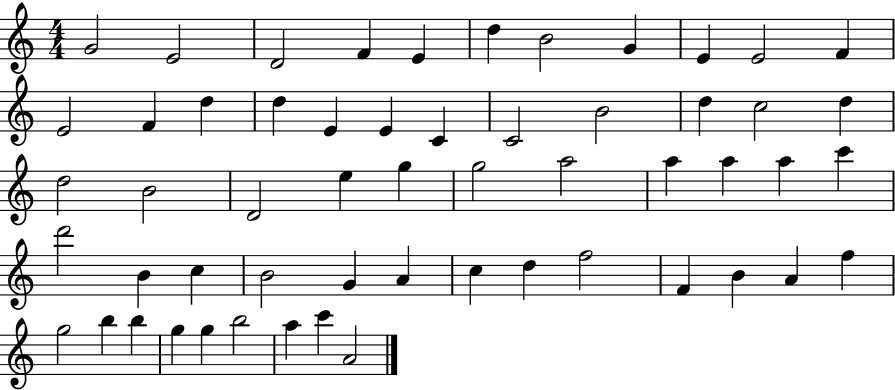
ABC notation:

X:1
T:
M:4/4
L:1/8
K:C
G4 E4 | D4 F2 E2 | d2 B4 G2 | E2 E4 F2 |
E4 F2 d2 | d2 E2 E2 C2 | C4 B4 | d2 c4 d2 |
d4 B4 | D4 e2 g2 | g4 a4 | a2 a2 a2 c'2 |
d'4 B2 c2 | B4 G2 A2 | c2 d2 f4 | F2 B2 A2 f2 |
g4 b2 b2 | g2 g2 b4 | a2 c'2 A4 |]